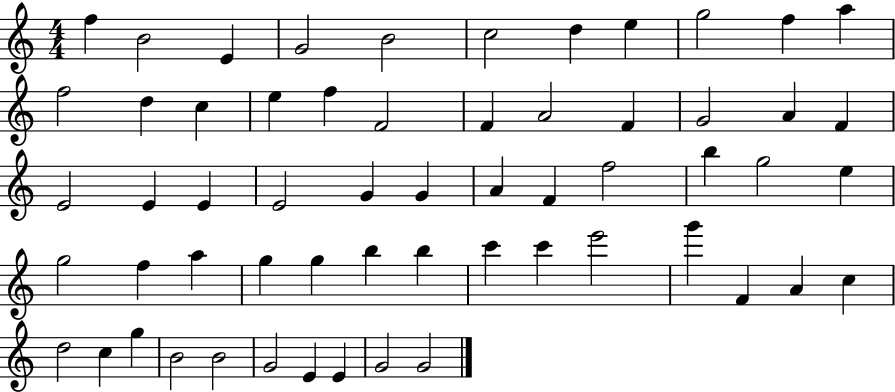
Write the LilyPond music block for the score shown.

{
  \clef treble
  \numericTimeSignature
  \time 4/4
  \key c \major
  f''4 b'2 e'4 | g'2 b'2 | c''2 d''4 e''4 | g''2 f''4 a''4 | \break f''2 d''4 c''4 | e''4 f''4 f'2 | f'4 a'2 f'4 | g'2 a'4 f'4 | \break e'2 e'4 e'4 | e'2 g'4 g'4 | a'4 f'4 f''2 | b''4 g''2 e''4 | \break g''2 f''4 a''4 | g''4 g''4 b''4 b''4 | c'''4 c'''4 e'''2 | g'''4 f'4 a'4 c''4 | \break d''2 c''4 g''4 | b'2 b'2 | g'2 e'4 e'4 | g'2 g'2 | \break \bar "|."
}